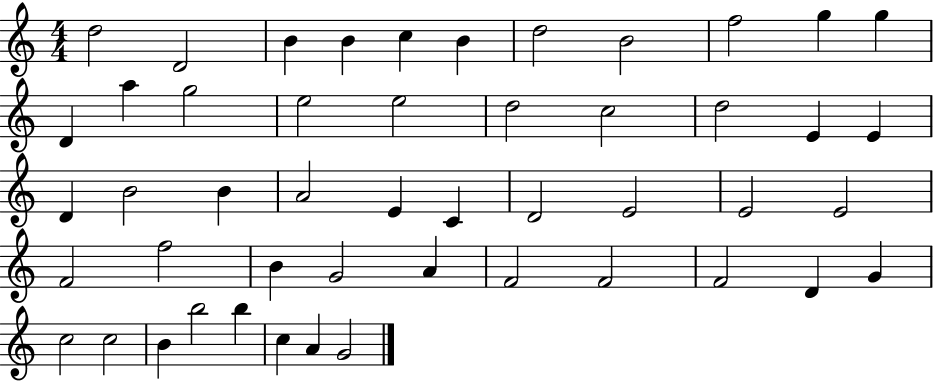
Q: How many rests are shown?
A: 0